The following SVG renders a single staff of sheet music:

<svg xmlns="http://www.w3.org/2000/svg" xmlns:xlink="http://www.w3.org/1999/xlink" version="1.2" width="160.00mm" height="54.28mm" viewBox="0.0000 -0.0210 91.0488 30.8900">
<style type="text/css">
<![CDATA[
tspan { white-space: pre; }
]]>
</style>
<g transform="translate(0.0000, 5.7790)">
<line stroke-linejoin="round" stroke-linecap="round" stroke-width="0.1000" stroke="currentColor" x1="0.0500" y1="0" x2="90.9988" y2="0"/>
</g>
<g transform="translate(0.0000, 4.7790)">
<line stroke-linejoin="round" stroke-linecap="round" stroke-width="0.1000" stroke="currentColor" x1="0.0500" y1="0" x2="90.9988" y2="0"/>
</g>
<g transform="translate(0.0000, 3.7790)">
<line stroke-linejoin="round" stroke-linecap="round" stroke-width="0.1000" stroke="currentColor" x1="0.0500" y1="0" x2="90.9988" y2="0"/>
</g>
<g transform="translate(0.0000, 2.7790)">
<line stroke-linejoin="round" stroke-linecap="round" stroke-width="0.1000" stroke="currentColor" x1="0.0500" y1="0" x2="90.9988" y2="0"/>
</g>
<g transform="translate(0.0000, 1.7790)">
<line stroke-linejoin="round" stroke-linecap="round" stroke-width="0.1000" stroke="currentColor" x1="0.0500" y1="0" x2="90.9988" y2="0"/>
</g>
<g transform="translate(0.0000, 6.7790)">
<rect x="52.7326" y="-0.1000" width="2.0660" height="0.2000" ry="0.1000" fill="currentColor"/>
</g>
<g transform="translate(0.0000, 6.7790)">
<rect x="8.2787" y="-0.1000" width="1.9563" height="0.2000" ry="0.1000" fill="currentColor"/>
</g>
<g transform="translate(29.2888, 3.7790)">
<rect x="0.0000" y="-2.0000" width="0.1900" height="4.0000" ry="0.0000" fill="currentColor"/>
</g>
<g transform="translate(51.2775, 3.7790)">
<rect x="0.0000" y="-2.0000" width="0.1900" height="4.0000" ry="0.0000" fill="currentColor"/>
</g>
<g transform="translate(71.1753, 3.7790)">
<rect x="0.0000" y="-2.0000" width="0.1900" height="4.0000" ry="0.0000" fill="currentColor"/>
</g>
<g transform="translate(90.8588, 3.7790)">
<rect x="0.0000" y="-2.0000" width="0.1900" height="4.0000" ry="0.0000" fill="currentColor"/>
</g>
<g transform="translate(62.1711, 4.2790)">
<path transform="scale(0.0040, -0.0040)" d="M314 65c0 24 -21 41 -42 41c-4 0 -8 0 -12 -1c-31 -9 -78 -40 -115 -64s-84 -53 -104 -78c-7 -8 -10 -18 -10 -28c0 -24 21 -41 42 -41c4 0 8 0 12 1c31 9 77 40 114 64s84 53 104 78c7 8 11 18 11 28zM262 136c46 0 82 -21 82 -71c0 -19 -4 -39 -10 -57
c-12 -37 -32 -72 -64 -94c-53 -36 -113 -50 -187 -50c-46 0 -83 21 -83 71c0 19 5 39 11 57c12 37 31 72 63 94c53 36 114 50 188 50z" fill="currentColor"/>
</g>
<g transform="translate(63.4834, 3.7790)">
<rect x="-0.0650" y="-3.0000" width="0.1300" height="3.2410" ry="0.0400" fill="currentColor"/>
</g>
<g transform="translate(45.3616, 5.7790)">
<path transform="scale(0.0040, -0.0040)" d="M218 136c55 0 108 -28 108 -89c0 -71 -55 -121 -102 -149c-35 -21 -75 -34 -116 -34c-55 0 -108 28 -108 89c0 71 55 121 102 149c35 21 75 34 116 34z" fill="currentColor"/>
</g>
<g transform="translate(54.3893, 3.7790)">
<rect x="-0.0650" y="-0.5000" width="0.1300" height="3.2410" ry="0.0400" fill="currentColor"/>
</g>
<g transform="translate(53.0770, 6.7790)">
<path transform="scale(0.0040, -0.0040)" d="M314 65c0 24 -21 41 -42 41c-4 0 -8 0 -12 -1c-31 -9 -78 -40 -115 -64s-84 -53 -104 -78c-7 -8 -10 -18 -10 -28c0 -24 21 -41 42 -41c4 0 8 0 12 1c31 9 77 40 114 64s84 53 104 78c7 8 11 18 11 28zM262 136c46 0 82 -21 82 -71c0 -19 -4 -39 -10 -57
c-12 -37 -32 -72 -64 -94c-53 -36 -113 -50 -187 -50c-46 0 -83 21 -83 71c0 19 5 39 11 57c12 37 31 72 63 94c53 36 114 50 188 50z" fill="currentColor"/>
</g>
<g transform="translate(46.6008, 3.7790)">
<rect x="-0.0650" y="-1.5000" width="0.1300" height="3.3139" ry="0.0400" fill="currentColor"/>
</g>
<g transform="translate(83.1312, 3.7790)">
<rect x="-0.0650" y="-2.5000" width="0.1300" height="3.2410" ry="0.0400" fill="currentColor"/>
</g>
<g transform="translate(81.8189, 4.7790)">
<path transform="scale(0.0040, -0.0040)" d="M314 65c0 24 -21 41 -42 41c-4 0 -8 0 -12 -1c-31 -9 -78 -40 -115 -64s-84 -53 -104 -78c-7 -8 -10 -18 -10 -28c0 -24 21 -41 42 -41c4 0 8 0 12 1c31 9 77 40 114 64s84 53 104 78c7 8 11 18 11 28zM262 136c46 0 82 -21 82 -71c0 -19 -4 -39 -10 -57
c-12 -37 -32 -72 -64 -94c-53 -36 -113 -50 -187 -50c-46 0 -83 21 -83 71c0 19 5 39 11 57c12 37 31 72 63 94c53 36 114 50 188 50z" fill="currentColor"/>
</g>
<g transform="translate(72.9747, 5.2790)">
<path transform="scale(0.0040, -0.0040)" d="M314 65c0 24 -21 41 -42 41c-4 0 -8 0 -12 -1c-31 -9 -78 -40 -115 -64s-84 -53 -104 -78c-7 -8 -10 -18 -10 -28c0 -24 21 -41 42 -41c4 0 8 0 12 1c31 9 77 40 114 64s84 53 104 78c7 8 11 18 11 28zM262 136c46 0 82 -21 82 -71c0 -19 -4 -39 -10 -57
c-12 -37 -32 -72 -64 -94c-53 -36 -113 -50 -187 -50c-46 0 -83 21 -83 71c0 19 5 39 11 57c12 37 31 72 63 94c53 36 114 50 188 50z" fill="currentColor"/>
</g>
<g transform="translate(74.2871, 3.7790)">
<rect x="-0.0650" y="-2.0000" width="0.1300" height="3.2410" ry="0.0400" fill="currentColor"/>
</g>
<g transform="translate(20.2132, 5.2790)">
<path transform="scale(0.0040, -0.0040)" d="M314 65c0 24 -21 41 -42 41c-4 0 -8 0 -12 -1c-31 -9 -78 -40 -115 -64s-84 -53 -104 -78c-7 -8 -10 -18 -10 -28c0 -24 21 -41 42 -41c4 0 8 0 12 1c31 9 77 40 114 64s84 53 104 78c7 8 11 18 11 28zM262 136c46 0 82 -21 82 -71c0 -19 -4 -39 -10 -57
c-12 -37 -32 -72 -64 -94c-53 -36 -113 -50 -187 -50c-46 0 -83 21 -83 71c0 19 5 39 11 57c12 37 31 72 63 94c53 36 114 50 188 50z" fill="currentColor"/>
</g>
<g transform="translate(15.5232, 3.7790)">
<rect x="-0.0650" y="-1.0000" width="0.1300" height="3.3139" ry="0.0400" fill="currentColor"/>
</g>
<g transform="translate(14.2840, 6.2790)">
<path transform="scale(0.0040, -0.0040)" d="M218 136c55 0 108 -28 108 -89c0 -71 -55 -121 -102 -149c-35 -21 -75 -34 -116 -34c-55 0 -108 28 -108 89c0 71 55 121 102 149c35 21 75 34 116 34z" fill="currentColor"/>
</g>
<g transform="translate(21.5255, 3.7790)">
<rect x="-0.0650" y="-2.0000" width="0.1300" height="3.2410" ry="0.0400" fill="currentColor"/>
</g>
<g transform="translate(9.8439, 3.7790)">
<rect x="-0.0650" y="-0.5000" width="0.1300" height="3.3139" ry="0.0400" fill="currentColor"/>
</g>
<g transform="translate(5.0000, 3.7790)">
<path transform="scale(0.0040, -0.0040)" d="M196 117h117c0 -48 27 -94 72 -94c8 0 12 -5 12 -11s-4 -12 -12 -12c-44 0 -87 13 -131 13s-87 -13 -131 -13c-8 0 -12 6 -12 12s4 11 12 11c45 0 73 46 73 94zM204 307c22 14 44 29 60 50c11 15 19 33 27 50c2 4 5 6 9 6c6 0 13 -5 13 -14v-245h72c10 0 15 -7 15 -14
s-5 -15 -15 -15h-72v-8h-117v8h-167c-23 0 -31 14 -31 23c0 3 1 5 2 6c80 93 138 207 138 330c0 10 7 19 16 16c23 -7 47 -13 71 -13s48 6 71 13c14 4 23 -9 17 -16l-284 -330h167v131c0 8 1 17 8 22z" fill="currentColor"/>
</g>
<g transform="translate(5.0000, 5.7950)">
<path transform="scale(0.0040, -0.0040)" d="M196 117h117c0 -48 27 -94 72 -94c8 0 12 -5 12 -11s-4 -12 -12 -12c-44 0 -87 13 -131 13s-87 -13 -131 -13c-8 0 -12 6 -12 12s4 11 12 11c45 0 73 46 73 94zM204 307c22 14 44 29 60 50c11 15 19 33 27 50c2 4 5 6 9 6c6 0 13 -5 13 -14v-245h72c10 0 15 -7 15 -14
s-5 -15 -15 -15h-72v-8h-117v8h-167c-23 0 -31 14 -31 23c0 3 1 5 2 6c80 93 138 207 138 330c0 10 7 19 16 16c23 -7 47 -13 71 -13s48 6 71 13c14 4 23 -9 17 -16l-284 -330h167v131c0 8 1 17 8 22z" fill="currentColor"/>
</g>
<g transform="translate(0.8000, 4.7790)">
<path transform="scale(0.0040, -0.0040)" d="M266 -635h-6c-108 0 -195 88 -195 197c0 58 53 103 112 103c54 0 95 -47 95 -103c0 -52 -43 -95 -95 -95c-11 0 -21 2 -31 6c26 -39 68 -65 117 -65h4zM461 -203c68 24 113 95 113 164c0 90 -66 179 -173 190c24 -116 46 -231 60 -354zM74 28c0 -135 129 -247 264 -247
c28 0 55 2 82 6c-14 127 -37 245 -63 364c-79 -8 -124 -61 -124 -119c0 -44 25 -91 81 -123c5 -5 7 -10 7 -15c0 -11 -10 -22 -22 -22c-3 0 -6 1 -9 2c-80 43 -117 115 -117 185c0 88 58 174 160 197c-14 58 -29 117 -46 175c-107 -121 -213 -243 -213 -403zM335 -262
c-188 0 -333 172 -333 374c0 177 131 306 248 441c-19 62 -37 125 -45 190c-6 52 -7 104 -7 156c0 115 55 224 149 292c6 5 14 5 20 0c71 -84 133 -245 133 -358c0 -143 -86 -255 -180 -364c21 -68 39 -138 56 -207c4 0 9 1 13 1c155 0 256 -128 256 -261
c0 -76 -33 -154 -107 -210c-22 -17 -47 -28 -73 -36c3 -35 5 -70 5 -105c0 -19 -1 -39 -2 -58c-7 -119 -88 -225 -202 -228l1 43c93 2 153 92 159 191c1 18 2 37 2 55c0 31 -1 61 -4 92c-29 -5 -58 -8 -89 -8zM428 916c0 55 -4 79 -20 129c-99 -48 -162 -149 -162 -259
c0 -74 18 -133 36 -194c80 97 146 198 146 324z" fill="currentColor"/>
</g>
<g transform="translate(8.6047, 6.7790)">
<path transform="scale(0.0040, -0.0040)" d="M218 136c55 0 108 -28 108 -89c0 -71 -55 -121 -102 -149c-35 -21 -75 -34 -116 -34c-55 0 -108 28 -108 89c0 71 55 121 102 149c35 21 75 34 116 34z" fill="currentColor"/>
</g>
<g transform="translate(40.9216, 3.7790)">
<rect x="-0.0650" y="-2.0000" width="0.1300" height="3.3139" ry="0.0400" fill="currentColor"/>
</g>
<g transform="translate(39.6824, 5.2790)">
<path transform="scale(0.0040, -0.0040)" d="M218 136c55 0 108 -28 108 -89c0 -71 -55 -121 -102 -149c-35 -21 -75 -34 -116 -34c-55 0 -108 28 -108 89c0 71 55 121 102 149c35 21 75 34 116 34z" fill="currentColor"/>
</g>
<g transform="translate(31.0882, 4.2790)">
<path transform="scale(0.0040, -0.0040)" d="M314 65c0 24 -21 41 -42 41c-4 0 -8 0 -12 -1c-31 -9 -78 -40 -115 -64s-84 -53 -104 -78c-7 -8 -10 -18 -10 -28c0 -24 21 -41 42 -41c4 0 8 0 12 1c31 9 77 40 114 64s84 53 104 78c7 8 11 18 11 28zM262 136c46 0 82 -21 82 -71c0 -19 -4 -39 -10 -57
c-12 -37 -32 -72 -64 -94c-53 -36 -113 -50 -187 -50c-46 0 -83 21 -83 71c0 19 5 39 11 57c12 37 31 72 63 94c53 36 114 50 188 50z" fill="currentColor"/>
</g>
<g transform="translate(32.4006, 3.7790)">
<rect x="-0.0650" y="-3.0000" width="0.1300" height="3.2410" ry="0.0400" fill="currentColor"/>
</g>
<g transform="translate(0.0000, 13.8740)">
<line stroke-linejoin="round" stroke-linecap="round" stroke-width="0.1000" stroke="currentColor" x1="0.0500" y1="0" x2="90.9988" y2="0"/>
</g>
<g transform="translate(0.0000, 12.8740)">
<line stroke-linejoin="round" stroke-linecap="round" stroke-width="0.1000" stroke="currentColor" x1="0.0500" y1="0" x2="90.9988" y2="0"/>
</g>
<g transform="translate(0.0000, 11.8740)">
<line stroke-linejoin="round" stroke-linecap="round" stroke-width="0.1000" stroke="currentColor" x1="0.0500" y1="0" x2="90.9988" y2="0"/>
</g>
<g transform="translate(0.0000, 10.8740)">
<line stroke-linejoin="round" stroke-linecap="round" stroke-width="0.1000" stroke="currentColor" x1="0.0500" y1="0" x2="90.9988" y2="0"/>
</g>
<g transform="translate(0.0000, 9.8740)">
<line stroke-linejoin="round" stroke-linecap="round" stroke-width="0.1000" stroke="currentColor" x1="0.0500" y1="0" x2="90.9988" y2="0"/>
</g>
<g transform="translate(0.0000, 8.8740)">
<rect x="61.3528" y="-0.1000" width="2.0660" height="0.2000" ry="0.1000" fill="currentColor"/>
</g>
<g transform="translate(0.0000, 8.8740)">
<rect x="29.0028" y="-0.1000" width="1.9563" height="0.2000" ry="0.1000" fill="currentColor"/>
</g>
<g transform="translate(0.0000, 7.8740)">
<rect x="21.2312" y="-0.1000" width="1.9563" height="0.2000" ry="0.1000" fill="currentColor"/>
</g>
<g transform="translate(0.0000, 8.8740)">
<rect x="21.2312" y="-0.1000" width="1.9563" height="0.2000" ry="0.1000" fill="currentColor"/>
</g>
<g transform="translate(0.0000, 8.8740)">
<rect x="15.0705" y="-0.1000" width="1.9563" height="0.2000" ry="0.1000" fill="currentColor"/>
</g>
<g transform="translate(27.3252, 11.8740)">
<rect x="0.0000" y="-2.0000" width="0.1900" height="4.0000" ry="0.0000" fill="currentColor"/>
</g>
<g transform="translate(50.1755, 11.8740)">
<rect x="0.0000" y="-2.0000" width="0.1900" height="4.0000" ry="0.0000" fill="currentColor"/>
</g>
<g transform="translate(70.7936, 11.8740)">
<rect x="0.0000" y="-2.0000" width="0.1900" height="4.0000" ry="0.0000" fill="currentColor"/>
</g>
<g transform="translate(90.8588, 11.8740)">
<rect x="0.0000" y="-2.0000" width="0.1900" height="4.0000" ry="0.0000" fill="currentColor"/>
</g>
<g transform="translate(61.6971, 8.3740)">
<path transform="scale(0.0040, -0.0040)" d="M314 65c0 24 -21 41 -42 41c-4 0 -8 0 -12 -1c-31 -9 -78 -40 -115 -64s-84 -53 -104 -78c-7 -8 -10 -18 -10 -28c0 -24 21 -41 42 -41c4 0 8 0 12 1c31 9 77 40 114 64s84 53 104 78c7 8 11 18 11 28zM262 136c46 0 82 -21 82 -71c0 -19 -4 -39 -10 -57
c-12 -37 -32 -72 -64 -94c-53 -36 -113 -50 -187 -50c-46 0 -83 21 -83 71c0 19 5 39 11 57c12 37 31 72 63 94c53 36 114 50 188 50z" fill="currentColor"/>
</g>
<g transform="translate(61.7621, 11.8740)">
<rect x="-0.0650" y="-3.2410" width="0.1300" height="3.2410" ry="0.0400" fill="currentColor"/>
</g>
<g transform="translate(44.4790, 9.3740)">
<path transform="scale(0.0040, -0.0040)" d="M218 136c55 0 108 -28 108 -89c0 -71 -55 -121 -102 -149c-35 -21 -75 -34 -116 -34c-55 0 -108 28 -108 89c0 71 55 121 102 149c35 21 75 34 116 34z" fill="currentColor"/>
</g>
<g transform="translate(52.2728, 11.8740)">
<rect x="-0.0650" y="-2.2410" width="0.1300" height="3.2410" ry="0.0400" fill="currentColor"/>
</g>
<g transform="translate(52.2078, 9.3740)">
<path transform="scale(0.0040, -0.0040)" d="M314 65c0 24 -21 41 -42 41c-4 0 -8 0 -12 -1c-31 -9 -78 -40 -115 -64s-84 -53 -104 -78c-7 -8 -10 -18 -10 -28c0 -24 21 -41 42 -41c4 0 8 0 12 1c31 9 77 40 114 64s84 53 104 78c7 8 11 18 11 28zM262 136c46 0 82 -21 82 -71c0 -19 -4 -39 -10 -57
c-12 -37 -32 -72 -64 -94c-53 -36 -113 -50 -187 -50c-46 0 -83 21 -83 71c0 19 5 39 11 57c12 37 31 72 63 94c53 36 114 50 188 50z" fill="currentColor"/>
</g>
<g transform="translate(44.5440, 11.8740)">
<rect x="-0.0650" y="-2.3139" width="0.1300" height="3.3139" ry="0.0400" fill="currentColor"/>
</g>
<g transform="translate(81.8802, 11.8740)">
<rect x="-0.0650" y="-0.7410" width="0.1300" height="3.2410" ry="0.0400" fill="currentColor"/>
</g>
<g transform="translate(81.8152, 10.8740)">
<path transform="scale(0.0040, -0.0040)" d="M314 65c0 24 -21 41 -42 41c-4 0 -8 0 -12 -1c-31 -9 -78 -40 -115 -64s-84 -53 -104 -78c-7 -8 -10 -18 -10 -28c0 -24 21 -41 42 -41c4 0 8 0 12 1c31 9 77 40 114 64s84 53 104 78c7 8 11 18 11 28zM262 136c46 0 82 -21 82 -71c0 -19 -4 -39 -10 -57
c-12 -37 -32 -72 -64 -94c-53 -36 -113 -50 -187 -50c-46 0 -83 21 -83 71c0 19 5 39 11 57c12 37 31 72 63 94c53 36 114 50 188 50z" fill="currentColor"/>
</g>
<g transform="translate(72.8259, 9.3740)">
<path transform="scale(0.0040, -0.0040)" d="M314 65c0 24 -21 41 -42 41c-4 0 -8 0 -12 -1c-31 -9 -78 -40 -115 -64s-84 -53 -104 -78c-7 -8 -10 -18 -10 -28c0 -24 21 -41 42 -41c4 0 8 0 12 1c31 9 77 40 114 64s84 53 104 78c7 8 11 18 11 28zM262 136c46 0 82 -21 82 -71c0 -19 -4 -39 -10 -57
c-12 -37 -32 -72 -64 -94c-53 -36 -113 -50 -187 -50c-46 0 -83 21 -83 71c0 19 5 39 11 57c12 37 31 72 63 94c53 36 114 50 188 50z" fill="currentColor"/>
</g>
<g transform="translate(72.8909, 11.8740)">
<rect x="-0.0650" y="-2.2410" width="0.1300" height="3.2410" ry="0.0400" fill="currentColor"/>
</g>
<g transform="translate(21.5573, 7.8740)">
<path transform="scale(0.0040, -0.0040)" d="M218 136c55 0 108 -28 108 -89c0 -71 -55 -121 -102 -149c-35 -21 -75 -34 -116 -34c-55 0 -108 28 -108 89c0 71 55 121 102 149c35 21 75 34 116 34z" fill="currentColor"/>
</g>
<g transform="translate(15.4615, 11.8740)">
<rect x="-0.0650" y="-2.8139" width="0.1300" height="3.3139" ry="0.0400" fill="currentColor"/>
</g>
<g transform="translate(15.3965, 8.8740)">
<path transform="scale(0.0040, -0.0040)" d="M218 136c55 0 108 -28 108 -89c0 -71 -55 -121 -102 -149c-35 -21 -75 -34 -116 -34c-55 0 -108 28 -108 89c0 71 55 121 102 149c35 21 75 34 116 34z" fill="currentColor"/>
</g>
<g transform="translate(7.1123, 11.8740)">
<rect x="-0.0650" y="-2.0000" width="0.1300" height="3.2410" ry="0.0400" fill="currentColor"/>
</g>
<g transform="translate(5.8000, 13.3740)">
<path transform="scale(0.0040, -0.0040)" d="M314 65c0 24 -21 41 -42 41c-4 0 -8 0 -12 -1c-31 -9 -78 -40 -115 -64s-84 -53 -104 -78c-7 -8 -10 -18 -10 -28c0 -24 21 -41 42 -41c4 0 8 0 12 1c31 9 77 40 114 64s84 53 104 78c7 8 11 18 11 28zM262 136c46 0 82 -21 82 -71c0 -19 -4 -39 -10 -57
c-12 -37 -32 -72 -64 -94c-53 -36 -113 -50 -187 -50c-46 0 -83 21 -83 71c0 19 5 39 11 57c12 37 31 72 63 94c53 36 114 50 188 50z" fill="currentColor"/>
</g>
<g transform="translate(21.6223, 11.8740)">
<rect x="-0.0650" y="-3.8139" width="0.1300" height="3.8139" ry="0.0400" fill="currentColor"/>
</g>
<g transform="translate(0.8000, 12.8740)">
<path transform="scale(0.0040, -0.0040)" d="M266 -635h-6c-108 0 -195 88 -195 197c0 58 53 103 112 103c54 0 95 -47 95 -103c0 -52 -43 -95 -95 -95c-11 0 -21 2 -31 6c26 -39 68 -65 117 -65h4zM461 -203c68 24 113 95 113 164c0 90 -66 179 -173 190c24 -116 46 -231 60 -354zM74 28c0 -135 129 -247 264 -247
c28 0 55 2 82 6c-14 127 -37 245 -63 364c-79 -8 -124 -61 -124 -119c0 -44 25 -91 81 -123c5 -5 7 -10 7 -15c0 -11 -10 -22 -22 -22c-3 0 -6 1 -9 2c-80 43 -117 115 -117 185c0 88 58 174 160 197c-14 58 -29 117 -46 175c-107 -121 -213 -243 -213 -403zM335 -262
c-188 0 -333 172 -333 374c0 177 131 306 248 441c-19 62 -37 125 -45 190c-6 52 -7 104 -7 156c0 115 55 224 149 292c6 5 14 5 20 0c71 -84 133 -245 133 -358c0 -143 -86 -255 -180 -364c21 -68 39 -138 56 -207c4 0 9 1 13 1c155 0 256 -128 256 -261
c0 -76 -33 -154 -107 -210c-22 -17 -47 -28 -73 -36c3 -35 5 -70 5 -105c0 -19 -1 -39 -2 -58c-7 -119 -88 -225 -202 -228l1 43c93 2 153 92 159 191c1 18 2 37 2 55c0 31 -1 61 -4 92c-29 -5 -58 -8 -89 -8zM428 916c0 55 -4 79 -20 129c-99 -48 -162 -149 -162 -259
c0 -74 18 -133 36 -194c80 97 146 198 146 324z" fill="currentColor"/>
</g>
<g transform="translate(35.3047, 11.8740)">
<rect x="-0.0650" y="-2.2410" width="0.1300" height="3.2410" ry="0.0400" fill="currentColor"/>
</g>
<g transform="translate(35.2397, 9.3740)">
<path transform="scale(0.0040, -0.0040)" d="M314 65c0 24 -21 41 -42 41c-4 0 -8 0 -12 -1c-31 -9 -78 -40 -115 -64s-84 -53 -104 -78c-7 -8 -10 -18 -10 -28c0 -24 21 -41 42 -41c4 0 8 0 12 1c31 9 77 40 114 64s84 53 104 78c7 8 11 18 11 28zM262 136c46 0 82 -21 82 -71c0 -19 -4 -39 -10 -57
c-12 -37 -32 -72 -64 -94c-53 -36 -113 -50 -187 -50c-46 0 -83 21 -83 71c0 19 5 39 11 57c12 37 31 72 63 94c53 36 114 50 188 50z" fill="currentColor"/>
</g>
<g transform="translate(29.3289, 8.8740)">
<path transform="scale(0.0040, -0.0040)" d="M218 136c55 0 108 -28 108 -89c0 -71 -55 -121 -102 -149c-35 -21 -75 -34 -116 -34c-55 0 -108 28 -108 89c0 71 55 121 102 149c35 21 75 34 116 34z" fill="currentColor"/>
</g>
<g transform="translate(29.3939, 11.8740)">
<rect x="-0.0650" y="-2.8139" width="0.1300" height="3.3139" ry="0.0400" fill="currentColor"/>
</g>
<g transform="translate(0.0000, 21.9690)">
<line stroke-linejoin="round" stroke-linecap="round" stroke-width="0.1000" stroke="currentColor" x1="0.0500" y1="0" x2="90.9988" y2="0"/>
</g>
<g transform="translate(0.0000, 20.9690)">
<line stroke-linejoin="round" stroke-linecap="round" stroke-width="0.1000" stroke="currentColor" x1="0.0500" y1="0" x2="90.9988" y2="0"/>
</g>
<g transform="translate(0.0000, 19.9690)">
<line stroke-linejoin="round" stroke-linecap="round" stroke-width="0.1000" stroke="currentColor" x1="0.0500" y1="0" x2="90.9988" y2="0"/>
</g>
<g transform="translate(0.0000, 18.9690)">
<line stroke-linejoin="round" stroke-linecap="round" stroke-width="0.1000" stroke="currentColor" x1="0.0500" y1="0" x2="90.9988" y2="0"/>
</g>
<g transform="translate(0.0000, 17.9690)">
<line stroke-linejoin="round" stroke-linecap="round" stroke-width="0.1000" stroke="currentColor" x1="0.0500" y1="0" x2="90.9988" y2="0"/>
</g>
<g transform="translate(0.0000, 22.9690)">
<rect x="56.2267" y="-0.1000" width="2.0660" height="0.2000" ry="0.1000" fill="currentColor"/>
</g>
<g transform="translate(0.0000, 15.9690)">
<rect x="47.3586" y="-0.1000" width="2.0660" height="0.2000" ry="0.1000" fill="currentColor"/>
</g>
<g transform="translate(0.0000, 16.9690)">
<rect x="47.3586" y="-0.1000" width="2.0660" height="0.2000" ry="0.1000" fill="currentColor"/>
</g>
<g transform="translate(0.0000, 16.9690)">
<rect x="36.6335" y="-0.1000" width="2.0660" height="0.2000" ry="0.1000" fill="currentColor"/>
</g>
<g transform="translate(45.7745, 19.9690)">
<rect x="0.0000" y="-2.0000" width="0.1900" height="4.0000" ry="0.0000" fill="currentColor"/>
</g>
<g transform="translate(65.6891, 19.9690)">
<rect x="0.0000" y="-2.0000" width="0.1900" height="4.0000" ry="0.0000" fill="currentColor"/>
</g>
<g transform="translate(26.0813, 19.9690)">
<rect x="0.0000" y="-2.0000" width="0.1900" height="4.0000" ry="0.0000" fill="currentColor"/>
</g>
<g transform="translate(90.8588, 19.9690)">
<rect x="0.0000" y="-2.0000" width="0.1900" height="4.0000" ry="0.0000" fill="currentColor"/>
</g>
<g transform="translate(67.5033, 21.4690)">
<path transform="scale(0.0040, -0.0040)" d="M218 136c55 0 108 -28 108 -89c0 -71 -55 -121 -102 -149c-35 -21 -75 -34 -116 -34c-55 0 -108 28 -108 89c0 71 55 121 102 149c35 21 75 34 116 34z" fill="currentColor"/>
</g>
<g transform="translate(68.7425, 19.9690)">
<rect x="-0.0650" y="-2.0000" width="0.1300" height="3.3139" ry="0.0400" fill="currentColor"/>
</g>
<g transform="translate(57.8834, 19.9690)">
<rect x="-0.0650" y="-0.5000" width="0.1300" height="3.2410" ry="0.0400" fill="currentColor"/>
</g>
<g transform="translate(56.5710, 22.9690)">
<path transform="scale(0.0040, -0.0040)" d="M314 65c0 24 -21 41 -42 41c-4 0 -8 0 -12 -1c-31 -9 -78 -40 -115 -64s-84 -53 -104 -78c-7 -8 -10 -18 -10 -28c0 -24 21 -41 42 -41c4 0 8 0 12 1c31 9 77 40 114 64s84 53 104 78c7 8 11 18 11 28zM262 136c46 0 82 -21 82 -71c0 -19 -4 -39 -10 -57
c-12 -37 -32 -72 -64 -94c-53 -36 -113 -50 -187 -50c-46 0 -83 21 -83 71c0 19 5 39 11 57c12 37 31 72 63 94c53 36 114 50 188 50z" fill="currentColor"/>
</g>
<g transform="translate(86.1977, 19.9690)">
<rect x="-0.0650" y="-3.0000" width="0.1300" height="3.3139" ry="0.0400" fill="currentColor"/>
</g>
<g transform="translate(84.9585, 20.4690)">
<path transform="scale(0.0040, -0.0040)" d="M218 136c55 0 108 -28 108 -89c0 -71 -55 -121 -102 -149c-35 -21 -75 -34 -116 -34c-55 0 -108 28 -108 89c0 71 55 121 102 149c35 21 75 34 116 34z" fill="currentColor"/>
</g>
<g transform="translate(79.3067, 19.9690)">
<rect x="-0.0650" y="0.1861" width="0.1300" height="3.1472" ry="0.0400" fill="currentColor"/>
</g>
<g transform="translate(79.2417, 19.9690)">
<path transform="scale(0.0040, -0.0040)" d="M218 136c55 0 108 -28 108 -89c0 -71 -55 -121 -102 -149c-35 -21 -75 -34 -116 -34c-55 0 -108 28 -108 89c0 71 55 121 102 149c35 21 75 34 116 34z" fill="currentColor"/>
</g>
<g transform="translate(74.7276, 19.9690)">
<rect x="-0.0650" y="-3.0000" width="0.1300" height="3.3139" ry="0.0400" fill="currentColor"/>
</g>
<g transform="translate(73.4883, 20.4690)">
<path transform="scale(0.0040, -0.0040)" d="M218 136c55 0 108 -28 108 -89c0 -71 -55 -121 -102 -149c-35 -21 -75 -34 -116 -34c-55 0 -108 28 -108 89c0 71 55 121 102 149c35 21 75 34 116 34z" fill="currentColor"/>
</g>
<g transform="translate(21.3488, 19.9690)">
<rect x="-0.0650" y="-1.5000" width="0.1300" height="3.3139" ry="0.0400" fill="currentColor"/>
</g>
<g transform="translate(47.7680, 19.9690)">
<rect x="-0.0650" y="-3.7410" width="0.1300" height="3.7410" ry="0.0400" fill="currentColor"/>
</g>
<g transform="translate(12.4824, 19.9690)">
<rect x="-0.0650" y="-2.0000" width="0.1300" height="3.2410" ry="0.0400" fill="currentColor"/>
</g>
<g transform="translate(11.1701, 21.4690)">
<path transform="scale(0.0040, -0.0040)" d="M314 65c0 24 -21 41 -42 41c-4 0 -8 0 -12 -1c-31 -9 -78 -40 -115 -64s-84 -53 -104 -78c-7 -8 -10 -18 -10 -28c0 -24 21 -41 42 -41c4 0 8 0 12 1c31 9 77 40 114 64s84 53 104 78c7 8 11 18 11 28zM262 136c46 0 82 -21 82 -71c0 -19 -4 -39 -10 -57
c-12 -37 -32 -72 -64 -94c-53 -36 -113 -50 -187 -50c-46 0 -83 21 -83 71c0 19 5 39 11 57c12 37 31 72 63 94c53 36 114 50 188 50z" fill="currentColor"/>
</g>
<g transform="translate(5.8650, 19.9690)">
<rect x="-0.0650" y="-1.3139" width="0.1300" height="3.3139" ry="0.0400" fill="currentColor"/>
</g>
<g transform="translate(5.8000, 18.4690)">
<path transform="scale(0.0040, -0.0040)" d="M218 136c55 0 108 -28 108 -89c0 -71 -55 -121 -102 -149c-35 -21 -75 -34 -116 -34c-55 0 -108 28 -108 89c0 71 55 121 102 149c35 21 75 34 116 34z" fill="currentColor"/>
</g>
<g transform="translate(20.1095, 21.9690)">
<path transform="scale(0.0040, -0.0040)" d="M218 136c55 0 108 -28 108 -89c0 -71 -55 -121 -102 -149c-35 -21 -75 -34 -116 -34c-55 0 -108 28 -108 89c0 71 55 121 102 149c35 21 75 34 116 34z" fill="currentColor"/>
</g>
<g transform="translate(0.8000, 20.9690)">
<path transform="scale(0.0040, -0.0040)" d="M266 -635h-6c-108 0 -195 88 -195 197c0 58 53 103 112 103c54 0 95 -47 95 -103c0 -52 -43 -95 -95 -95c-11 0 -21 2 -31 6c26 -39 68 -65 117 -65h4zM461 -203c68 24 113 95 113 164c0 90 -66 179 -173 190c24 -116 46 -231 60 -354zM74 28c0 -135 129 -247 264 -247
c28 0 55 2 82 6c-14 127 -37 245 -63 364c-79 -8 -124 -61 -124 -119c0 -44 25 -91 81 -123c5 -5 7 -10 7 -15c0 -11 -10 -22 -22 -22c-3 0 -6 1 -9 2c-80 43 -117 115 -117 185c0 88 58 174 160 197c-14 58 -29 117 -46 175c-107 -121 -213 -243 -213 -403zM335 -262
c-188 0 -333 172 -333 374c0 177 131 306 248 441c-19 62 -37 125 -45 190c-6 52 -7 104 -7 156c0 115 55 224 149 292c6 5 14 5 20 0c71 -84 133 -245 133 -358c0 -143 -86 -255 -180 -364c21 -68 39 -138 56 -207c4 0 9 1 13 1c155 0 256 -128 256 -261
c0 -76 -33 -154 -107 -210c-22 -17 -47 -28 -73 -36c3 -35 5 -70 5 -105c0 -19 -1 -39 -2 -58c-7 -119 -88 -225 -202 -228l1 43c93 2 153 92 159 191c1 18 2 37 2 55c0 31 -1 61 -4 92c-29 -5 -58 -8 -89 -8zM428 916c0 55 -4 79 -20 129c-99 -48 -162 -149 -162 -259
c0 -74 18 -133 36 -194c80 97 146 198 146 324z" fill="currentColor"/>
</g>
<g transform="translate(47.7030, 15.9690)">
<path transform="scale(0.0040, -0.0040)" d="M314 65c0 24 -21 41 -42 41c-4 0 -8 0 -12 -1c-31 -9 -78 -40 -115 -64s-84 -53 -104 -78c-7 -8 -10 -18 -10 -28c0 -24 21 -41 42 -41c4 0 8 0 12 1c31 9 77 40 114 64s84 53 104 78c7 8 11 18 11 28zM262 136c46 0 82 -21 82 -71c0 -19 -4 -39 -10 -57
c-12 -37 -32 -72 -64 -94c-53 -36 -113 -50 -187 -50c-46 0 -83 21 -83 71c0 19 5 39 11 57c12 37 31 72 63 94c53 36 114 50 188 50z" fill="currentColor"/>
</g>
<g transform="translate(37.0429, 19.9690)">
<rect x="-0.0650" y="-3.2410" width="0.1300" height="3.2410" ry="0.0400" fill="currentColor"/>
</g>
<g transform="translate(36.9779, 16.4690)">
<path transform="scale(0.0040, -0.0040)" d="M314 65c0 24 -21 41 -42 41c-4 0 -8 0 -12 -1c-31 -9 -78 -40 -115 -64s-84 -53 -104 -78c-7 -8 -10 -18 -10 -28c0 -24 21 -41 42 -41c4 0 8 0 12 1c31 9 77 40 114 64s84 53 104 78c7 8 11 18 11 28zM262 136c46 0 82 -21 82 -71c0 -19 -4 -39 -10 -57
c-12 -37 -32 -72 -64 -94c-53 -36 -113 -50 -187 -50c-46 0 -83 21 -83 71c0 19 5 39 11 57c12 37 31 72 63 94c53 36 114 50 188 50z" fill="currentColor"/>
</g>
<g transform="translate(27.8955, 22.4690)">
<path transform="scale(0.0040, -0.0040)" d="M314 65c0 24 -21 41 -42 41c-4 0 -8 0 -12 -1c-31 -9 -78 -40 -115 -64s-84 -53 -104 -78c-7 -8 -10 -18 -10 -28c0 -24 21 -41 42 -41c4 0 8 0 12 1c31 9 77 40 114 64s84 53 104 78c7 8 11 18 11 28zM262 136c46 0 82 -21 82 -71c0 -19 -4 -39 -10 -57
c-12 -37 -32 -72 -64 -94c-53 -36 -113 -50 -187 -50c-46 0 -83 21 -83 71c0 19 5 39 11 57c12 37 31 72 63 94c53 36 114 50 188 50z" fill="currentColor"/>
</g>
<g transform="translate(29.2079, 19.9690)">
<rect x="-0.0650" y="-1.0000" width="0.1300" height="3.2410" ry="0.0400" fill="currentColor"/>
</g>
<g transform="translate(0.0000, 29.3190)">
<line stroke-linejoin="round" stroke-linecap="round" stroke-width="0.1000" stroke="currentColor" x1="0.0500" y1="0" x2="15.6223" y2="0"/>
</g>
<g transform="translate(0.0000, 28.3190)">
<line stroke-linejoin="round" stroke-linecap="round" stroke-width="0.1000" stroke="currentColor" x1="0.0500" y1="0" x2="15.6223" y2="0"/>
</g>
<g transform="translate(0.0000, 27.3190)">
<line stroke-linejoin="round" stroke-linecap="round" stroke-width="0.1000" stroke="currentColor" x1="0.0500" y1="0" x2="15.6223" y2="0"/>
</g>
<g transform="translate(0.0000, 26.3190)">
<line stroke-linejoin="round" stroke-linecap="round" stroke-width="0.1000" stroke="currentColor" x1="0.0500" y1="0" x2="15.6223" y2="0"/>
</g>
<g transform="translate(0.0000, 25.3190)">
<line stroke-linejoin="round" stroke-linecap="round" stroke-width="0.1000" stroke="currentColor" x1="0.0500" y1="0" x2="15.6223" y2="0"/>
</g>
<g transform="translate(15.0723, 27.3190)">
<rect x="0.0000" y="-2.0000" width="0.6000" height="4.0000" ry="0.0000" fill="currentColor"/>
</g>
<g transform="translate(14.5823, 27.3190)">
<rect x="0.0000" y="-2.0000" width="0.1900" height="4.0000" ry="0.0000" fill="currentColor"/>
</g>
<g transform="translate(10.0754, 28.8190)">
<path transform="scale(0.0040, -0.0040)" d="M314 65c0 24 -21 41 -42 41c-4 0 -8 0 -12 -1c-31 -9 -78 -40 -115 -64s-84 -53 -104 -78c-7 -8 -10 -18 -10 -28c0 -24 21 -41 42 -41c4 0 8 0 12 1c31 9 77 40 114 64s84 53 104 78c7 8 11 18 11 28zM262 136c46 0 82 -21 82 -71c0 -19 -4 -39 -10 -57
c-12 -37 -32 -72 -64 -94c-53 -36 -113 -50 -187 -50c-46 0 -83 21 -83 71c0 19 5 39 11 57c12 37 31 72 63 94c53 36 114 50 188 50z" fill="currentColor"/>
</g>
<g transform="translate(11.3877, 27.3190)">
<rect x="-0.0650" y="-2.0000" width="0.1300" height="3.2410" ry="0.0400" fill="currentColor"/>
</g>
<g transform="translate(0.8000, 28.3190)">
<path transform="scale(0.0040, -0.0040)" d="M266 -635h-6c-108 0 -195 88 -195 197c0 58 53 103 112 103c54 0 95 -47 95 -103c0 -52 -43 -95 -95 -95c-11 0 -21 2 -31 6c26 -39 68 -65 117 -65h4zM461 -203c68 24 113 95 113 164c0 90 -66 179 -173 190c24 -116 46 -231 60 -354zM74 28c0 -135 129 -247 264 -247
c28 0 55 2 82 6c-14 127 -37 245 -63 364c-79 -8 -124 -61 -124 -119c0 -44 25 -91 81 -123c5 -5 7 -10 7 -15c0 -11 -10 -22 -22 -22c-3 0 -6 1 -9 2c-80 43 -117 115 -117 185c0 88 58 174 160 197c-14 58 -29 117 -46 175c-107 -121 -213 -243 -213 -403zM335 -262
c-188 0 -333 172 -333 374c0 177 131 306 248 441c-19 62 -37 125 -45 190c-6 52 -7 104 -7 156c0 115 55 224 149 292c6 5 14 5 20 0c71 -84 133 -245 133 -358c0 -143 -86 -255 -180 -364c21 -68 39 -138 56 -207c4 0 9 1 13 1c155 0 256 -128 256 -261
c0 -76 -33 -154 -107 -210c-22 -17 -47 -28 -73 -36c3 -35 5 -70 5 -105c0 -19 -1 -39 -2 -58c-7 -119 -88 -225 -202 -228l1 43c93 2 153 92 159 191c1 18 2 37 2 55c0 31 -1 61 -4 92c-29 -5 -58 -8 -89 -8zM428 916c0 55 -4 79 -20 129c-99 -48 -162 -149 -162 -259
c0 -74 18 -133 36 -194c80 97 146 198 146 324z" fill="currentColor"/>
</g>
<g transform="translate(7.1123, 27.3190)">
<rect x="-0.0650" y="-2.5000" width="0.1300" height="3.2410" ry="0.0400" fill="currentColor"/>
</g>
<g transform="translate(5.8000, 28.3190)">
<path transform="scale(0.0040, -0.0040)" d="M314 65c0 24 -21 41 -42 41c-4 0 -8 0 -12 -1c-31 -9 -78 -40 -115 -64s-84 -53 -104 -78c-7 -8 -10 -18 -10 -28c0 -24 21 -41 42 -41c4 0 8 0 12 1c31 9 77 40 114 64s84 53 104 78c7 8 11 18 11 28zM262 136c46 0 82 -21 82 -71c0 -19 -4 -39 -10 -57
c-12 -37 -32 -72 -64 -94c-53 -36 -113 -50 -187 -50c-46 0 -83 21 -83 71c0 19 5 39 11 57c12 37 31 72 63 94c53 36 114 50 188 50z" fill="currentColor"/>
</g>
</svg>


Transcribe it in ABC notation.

X:1
T:
M:4/4
L:1/8
K:C
C2 D2 F4 | A4 F2 E2 | C4 A4 | F4 G4 |
F4 a2 c'2 | a2 g4 g2 | g4 b4 | g4 d4 |
e2 F4 E2 | D4 b4 | c'4 C4 | F2 A2 B2 A2 |
G4 F4 |]